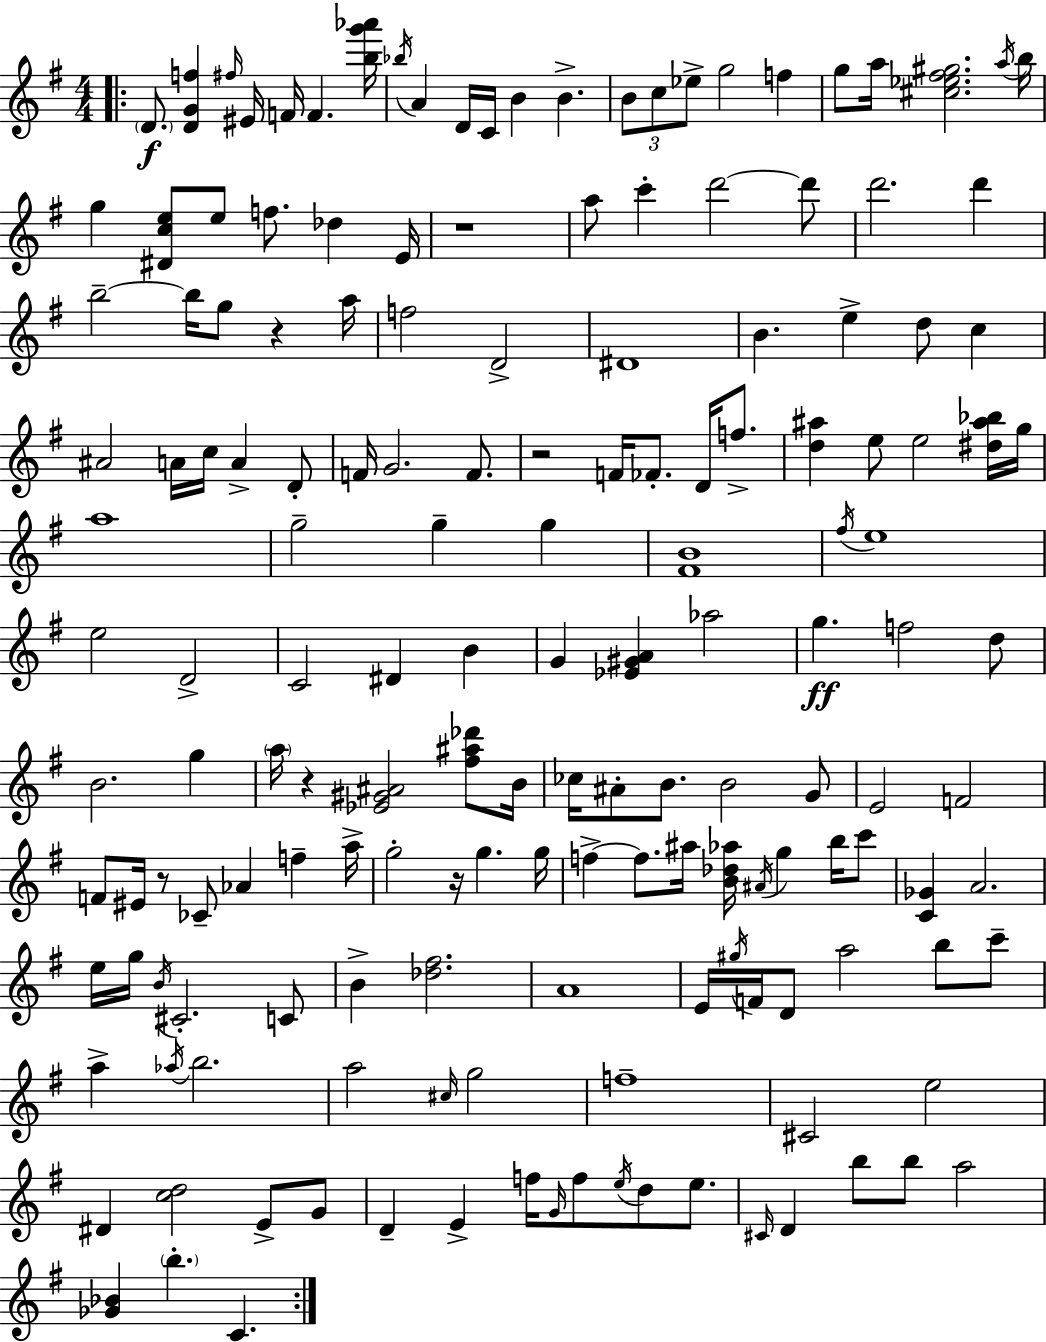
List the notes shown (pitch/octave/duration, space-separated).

D4/e. [D4,G4,F5]/q {F#5/s} E#4/s F4/s F4/q. [B5,G6,Ab6]/s {Bb5/s} A4/q D4/s C4/s B4/q B4/q. 3(B4/e C5/e Eb5/e) G5/h F5/q G5/e A5/s [C#5,Eb5,F#5,G#5]/h. {A5/s} B5/s G5/q [D#4,C5,E5]/e E5/e F5/e. Db5/q E4/s R/w A5/e C6/q D6/h D6/e D6/h. D6/q B5/h B5/s G5/e R/q A5/s F5/h D4/h D#4/w B4/q. E5/q D5/e C5/q A#4/h A4/s C5/s A4/q D4/e F4/s G4/h. F4/e. R/h F4/s Fb4/e. D4/s F5/e. [D5,A#5]/q E5/e E5/h [D#5,A#5,Bb5]/s G5/s A5/w G5/h G5/q G5/q [F#4,B4]/w {F#5/s} E5/w E5/h D4/h C4/h D#4/q B4/q G4/q [Eb4,G#4,A4]/q Ab5/h G5/q. F5/h D5/e B4/h. G5/q A5/s R/q [Eb4,G#4,A#4]/h [F#5,A#5,Db6]/e B4/s Cb5/s A#4/e B4/e. B4/h G4/e E4/h F4/h F4/e E#4/s R/e Cb4/e Ab4/q F5/q A5/s G5/h R/s G5/q. G5/s F5/q F5/e. A#5/s [B4,Db5,Ab5]/s {A#4/s} G5/q B5/s C6/e [C4,Gb4]/q A4/h. E5/s G5/s {B4/s} C#4/h. C4/e B4/q [Db5,F#5]/h. A4/w E4/s {G#5/s} F4/s D4/e A5/h B5/e C6/e A5/q {Ab5/s} B5/h. A5/h {C#5/s} G5/h F5/w C#4/h E5/h D#4/q [C5,D5]/h E4/e G4/e D4/q E4/q F5/s {G4/s} F5/e {E5/s} D5/e E5/e. {C#4/s} D4/q B5/e B5/e A5/h [Gb4,Bb4]/q B5/q. C4/q.